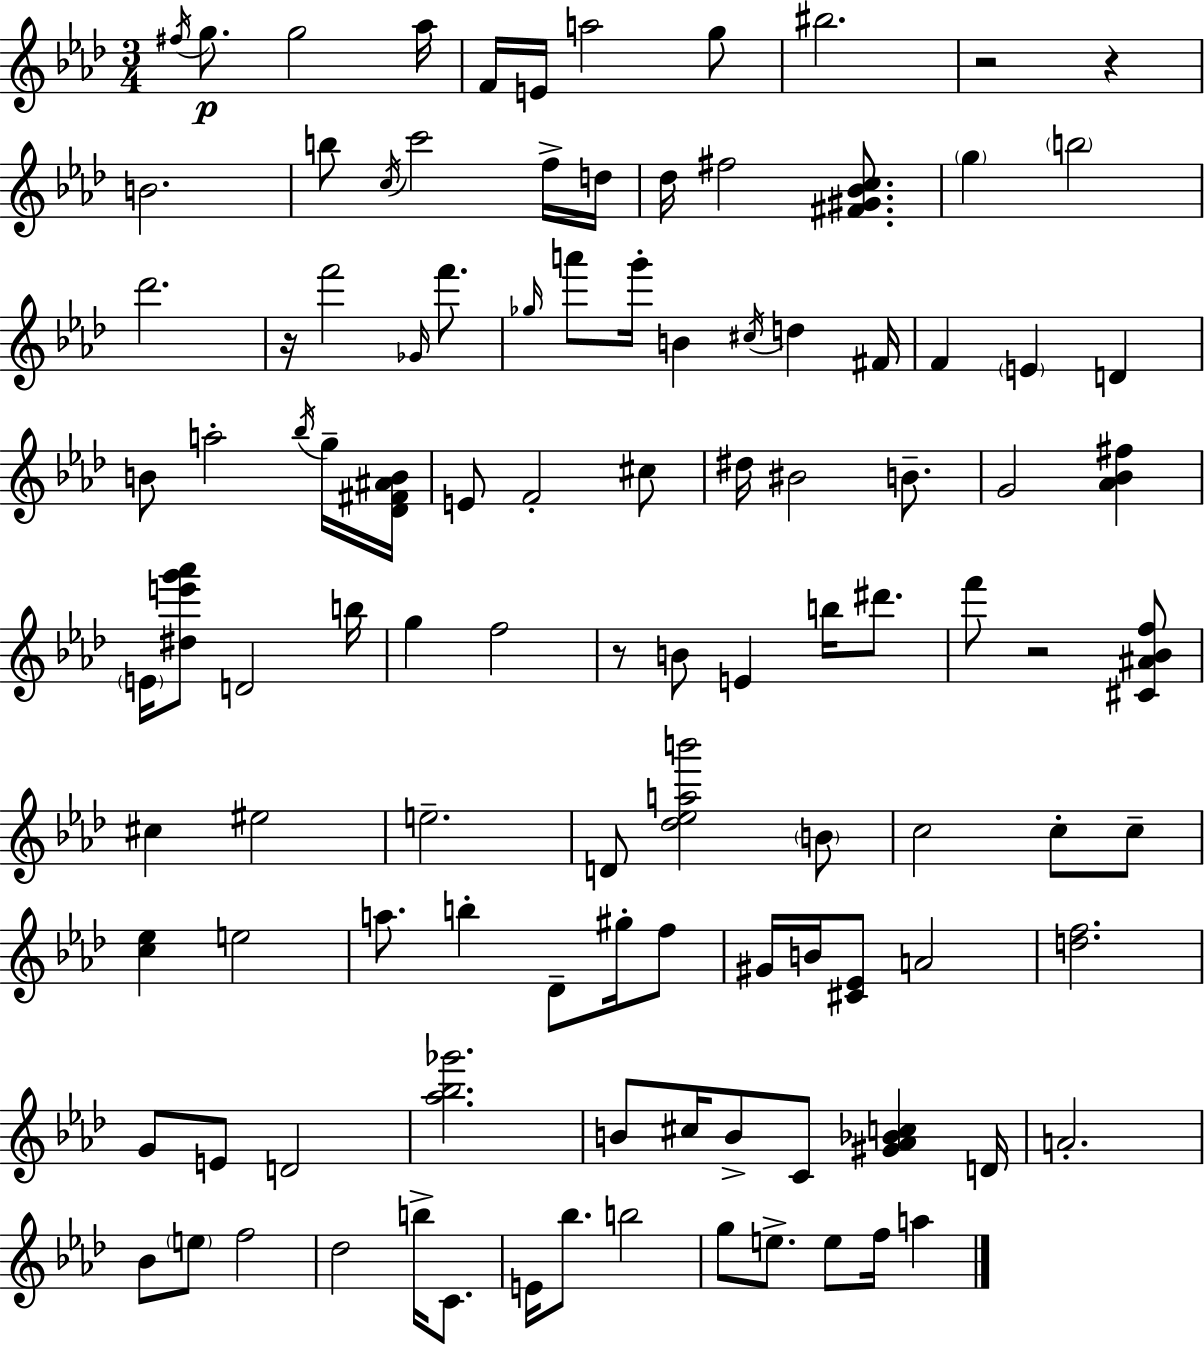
{
  \clef treble
  \numericTimeSignature
  \time 3/4
  \key aes \major
  \acciaccatura { fis''16 }\p g''8. g''2 aes''16 | f'16 e'16 a''2 g''8 | bis''2. | r2 r4 | \break b'2. | b''8 \acciaccatura { c''16 } c'''2 f''16-> d''16 | des''16 fis''2 <fis' gis' bes' c''>8. | \parenthesize g''4 \parenthesize b''2 | \break des'''2. | r16 f'''2 \grace { ges'16 } f'''8. | \grace { ges''16 } a'''8 g'''16-. b'4 \acciaccatura { cis''16 } d''4 fis'16 | f'4 \parenthesize e'4 d'4 | \break b'8 a''2-. \acciaccatura { bes''16 } g''16-- <des' fis' ais' b'>16 | e'8 f'2-. cis''8 | dis''16 bis'2 b'8.-- | g'2 <aes' bes' fis''>4 | \break \parenthesize e'16 <dis'' e''' g''' aes'''>8 d'2 b''16 | g''4 f''2 | r8 b'8 e'4 b''16 dis'''8. | f'''8 r2 <cis' ais' bes' f''>8 | \break cis''4 eis''2 | e''2.-- | d'8 <des'' ees'' a'' b'''>2 \parenthesize b'8 | c''2 c''8-. c''8-- | \break <c'' ees''>4 e''2 | a''8. b''4-. des'8-- gis''16-. f''8 | gis'16 b'16 <cis' ees'>8 a'2 | <d'' f''>2. | \break g'8 e'8 d'2 | <aes'' bes'' ges'''>2. | b'8 cis''16 b'8-> c'8 <gis' aes' bes' c''>4 d'16 | a'2.-. | \break bes'8 \parenthesize e''8 f''2 | des''2 b''16-> c'8. | e'16 bes''8. b''2 | g''8 e''8.-> e''8 f''16 a''4 | \break \bar "|."
}